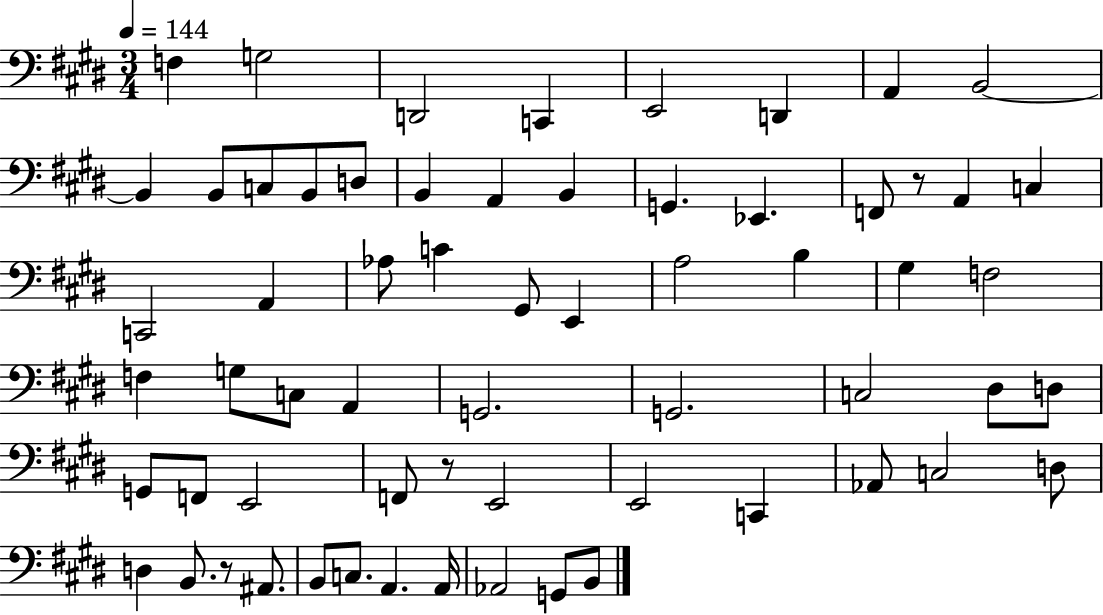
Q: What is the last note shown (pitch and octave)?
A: B2